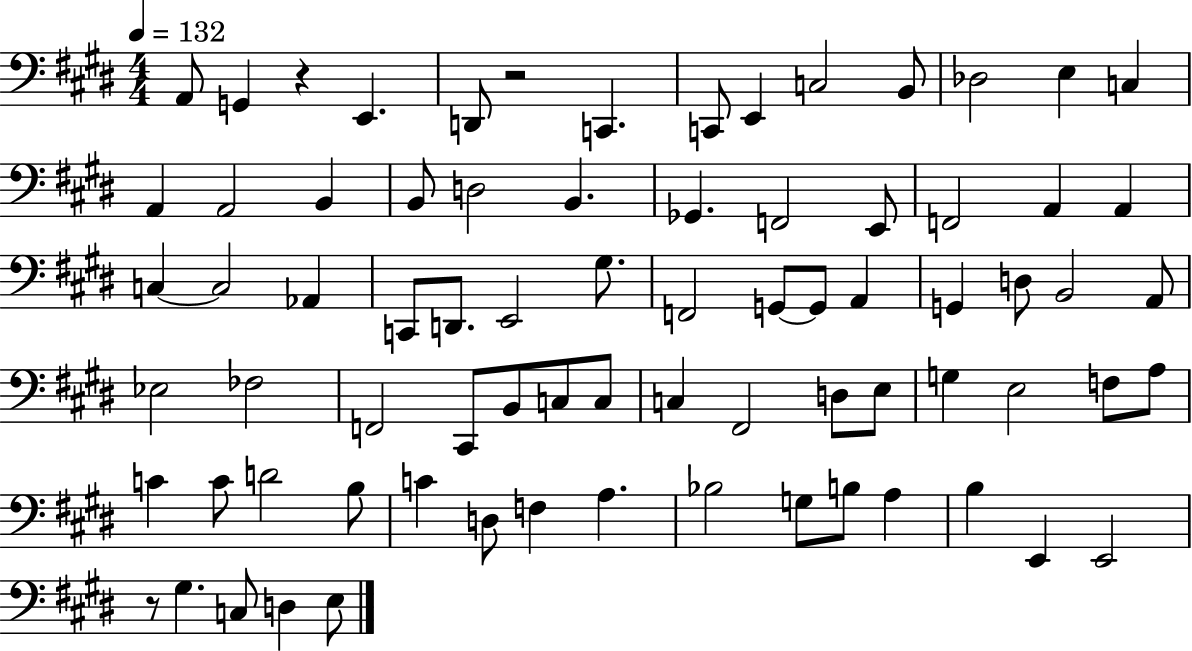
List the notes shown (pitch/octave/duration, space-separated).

A2/e G2/q R/q E2/q. D2/e R/h C2/q. C2/e E2/q C3/h B2/e Db3/h E3/q C3/q A2/q A2/h B2/q B2/e D3/h B2/q. Gb2/q. F2/h E2/e F2/h A2/q A2/q C3/q C3/h Ab2/q C2/e D2/e. E2/h G#3/e. F2/h G2/e G2/e A2/q G2/q D3/e B2/h A2/e Eb3/h Fb3/h F2/h C#2/e B2/e C3/e C3/e C3/q F#2/h D3/e E3/e G3/q E3/h F3/e A3/e C4/q C4/e D4/h B3/e C4/q D3/e F3/q A3/q. Bb3/h G3/e B3/e A3/q B3/q E2/q E2/h R/e G#3/q. C3/e D3/q E3/e